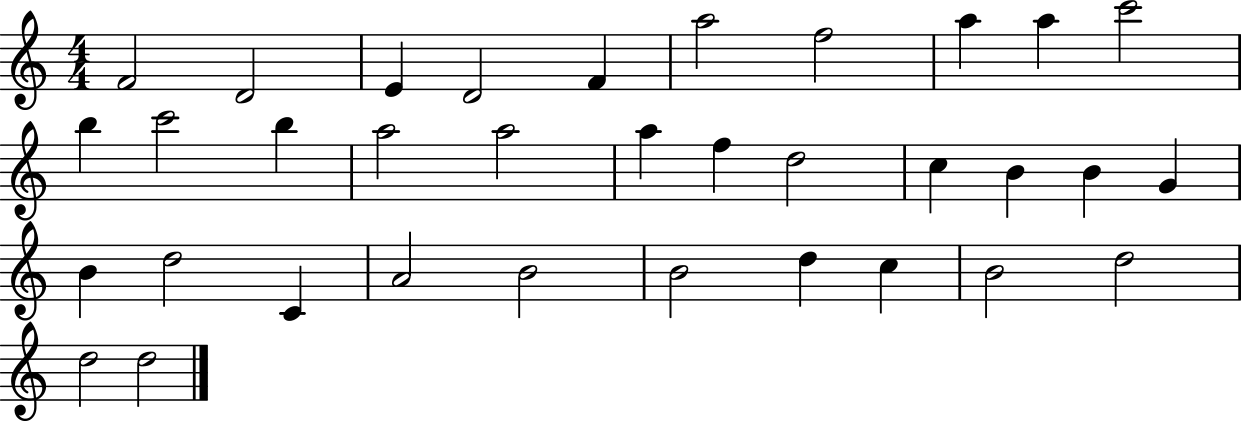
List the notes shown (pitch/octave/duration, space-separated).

F4/h D4/h E4/q D4/h F4/q A5/h F5/h A5/q A5/q C6/h B5/q C6/h B5/q A5/h A5/h A5/q F5/q D5/h C5/q B4/q B4/q G4/q B4/q D5/h C4/q A4/h B4/h B4/h D5/q C5/q B4/h D5/h D5/h D5/h